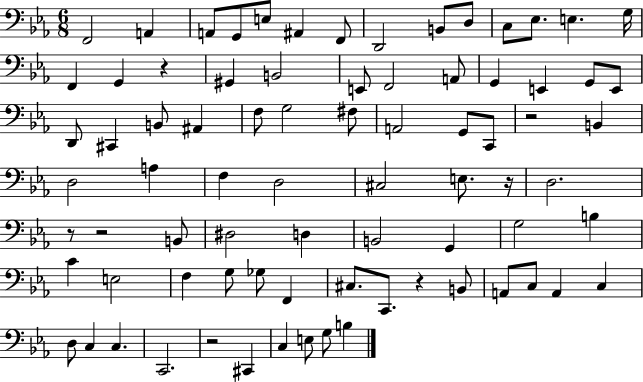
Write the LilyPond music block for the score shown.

{
  \clef bass
  \numericTimeSignature
  \time 6/8
  \key ees \major
  f,2 a,4 | a,8 g,8 e8 ais,4 f,8 | d,2 b,8 d8 | c8 ees8. e4. g16 | \break f,4 g,4 r4 | gis,4 b,2 | e,8 f,2 a,8 | g,4 e,4 g,8 e,8 | \break d,8 cis,4 b,8 ais,4 | f8 g2 fis8 | a,2 g,8 c,8 | r2 b,4 | \break d2 a4 | f4 d2 | cis2 e8. r16 | d2. | \break r8 r2 b,8 | dis2 d4 | b,2 g,4 | g2 b4 | \break c'4 e2 | f4 g8 ges8 f,4 | cis8. c,8. r4 b,8 | a,8 c8 a,4 c4 | \break d8 c4 c4. | c,2. | r2 cis,4 | c4 e8 g8 b4 | \break \bar "|."
}